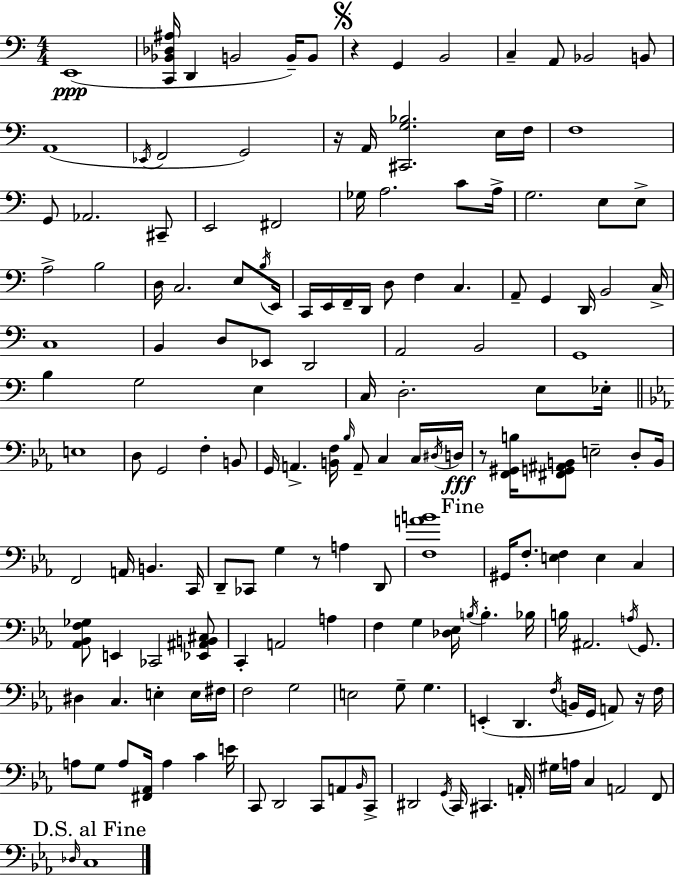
E2/w [C2,Bb2,Db3,A#3]/s D2/q B2/h B2/s B2/e R/q G2/q B2/h C3/q A2/e Bb2/h B2/e A2/w {Eb2/s} F2/h G2/h R/s A2/s [C#2,G3,Bb3]/h. E3/s F3/s F3/w G2/e Ab2/h. C#2/e E2/h F#2/h Gb3/s A3/h. C4/e A3/s G3/h. E3/e E3/e A3/h B3/h D3/s C3/h. E3/e {B3/s} E2/s C2/s E2/s F2/s D2/s D3/e F3/q C3/q. A2/e G2/q D2/s B2/h C3/s C3/w B2/q D3/e Eb2/e D2/h A2/h B2/h G2/w B3/q G3/h E3/q C3/s D3/h. E3/e Eb3/s E3/w D3/e G2/h F3/q B2/e G2/s A2/q. [B2,F3]/s {Bb3/s} A2/e C3/q C3/s {D#3/s} D3/s R/e [F2,G#2,B3]/s [F#2,G2,A#2,B2]/e E3/h D3/e B2/s F2/h A2/s B2/q. C2/s D2/e Cb2/e G3/q R/e A3/q D2/e [F3,A4,B4]/w G#2/s F3/e. [E3,F3]/q E3/q C3/q [Ab2,Bb2,F3,Gb3]/e E2/q Cb2/h [Eb2,A#2,B2,C#3]/e C2/q A2/h A3/q F3/q G3/q [Db3,Eb3]/s {B3/s} B3/q. Bb3/s B3/s A#2/h. {A3/s} G2/e. D#3/q C3/q. E3/q E3/s F#3/s F3/h G3/h E3/h G3/e G3/q. E2/q D2/q. {F3/s} B2/s G2/s A2/e R/s F3/s A3/e G3/e A3/e [F#2,Ab2]/s A3/q C4/q E4/s C2/e D2/h C2/e A2/e {Bb2/s} C2/e D#2/h {G2/s} C2/s C#2/q. A2/s G#3/s A3/s C3/q A2/h F2/e {Db3/s} C3/w